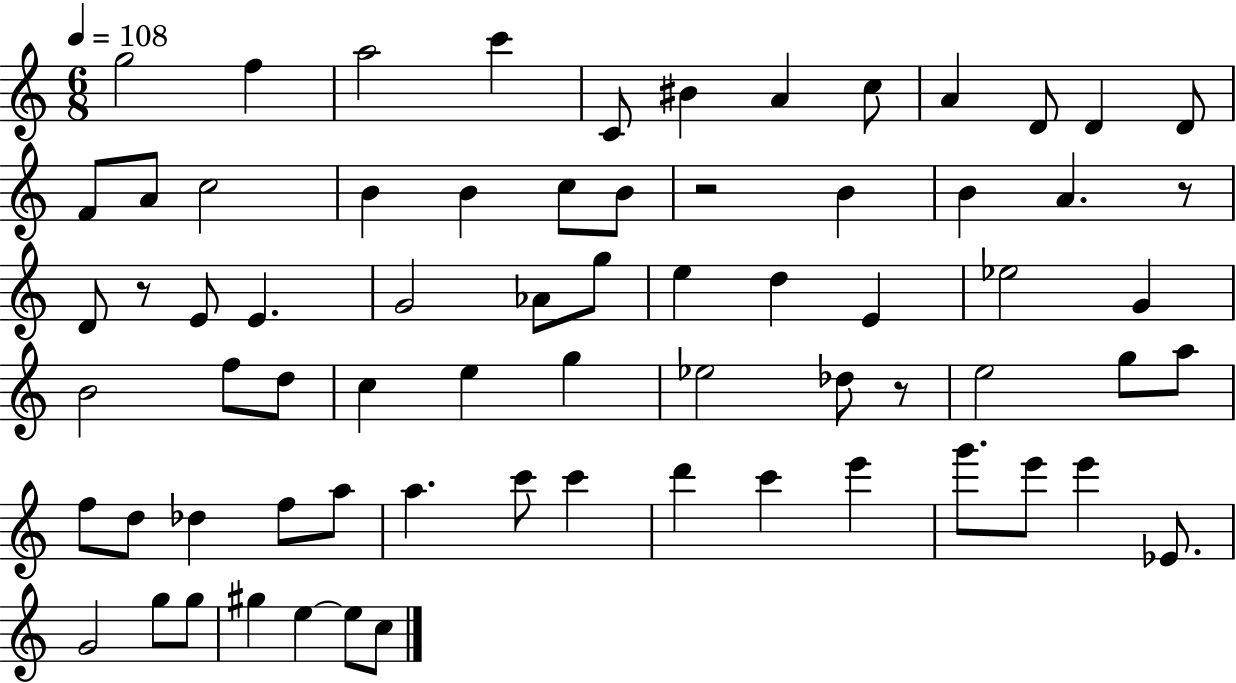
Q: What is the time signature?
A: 6/8